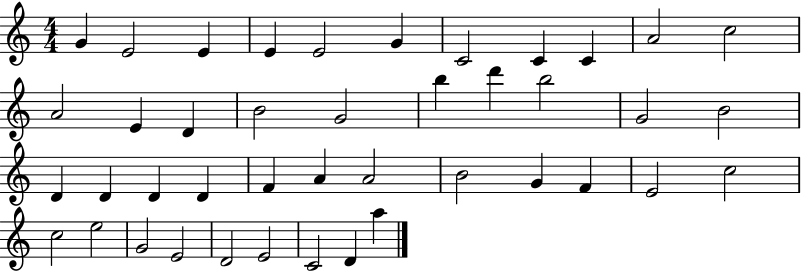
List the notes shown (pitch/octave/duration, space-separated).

G4/q E4/h E4/q E4/q E4/h G4/q C4/h C4/q C4/q A4/h C5/h A4/h E4/q D4/q B4/h G4/h B5/q D6/q B5/h G4/h B4/h D4/q D4/q D4/q D4/q F4/q A4/q A4/h B4/h G4/q F4/q E4/h C5/h C5/h E5/h G4/h E4/h D4/h E4/h C4/h D4/q A5/q